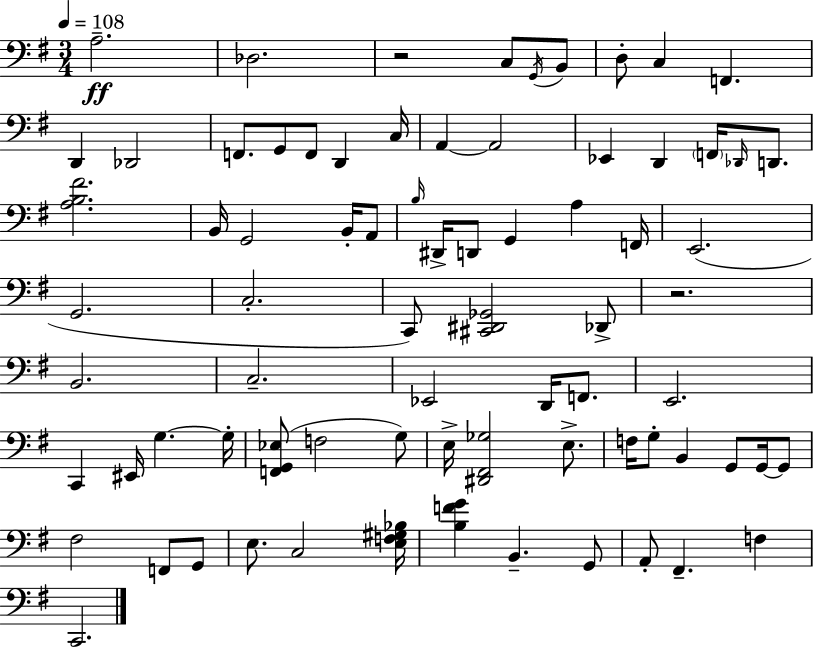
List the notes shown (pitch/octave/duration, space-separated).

A3/h. Db3/h. R/h C3/e {G2/s} B2/e D3/e C3/q F2/q. D2/q Db2/h F2/e. G2/e F2/e D2/q C3/s A2/q A2/h Eb2/q D2/q F2/s {Db2/s} D2/e. [A3,B3,F#4]/h. B2/s G2/h B2/s A2/e {B3/s} D#2/s D2/e G2/q A3/q F2/s E2/h. G2/h. C3/h. C2/e [C#2,D#2,Gb2]/h Db2/e R/h. B2/h. C3/h. Eb2/h D2/s F2/e. E2/h. C2/q E#2/s G3/q. G3/s [F2,G2,Eb3]/e F3/h G3/e E3/s [D#2,F#2,Gb3]/h E3/e. F3/s G3/e B2/q G2/e G2/s G2/e F#3/h F2/e G2/e E3/e. C3/h [E3,F3,G#3,Bb3]/s [B3,F4,G4]/q B2/q. G2/e A2/e F#2/q. F3/q C2/h.